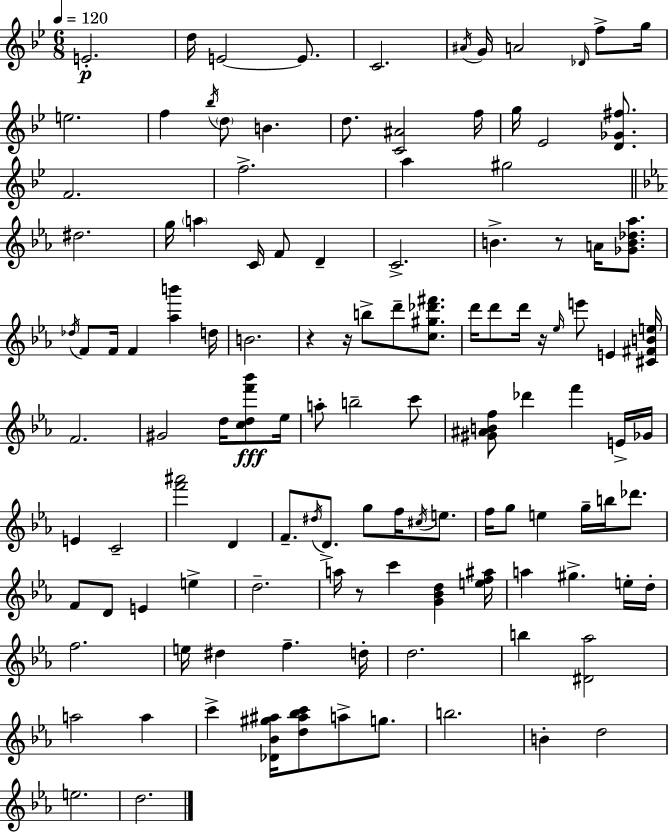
{
  \clef treble
  \numericTimeSignature
  \time 6/8
  \key bes \major
  \tempo 4 = 120
  e'2.-.\p | d''16 e'2~ e'8. | c'2. | \acciaccatura { ais'16 } g'16 a'2 \grace { des'16 } f''8-> g''16 | \break e''2. | f''4 \acciaccatura { bes''16 } \parenthesize d''8 b'4. | d''8. <c' ais'>2 f''16 | g''16 ees'2 <d' ges' fis''>8. | \break f'2. | f''2.-> | a''4 gis''2 | \bar "||" \break \key c \minor dis''2. | g''16 \parenthesize a''4 c'16 f'8 d'4-- | c'2.-> | b'4.-> r8 a'16 <ges' b' des'' aes''>8. | \break \acciaccatura { des''16 } f'8 f'16 f'4 <aes'' b'''>4 d''16 | b'2. | r4 r16 b''8-> d'''8-- <c'' gis'' des''' fis'''>8. | d'''16 d'''8 d'''16 r16 \grace { ees''16 } e'''8 e'4 <cis' fis' b' e''>16 | \break f'2. | gis'2 d''16 <c'' d'' f''' bes'''>8\fff ees''16 | a''8-. b''2-- c'''8 | <gis' ais' b' f''>8 des'''4 f'''4 e'16-> ges'16 | \break e'4 c'2-- | <f''' ais'''>2 d'4 | f'8.-- \acciaccatura { dis''16 } d'8.-> g''8 f''16 \acciaccatura { cis''16 } e''8. | f''16 g''8 e''4 g''16-- b''16 des'''8. | \break f'8 d'8 e'4 e''4-> | d''2.-- | a''16 r8 c'''4 <g' bes' d''>4 <e'' f'' ais''>16 | a''4 gis''4.-> e''16-. d''16-. | \break f''2. | e''16 dis''4 f''4.-- d''16-. | d''2. | b''4 <dis' aes''>2 | \break a''2 a''4 | c'''4-> <des' bes' gis'' ais''>16 <d'' ais'' bes'' c'''>8 a''8-> g''8. | b''2. | b'4-. d''2 | \break e''2. | d''2. | \bar "|."
}